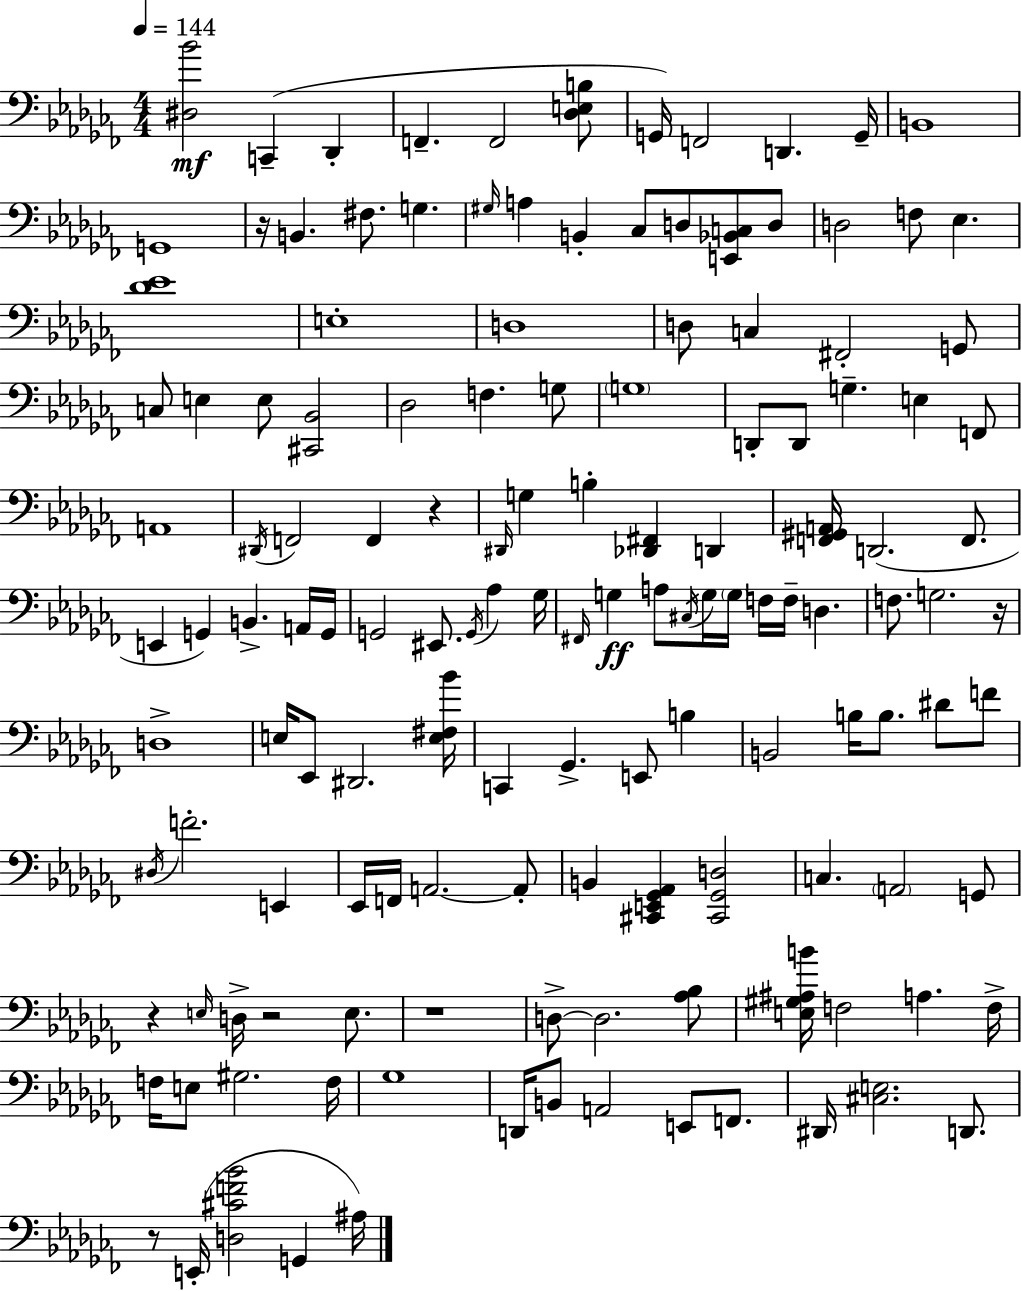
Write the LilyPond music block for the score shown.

{
  \clef bass
  \numericTimeSignature
  \time 4/4
  \key aes \minor
  \tempo 4 = 144
  <dis bes'>2\mf c,4--( des,4-. | f,4.-- f,2 <des e b>8 | g,16) f,2 d,4. g,16-- | b,1 | \break g,1 | r16 b,4. fis8. g4. | \grace { gis16 } a4 b,4-. ces8 d8 <e, bes, c>8 d8 | d2 f8 ees4. | \break <des' ees'>1 | e1-. | d1 | d8 c4 fis,2-. g,8 | \break c8 e4 e8 <cis, bes,>2 | des2 f4. g8 | \parenthesize g1 | d,8-. d,8 g4.-- e4 f,8 | \break a,1 | \acciaccatura { dis,16 } f,2 f,4 r4 | \grace { dis,16 } g4 b4-. <des, fis,>4 d,4 | <f, gis, a,>16 d,2.( f,8. | \break e,4 g,4) b,4.-> a,16 g,16 | g,2 eis,8. \acciaccatura { g,16 } aes4 ges16 | \grace { fis,16 }\ff g4 a8 \acciaccatura { cis16 } g16 \parenthesize g16 f16 f16-- d4. | f8. g2. r16 | \break d1-> | e16 ees,8 dis,2. <e fis bes'>16 | c,4 ges,4.-> e,8 b4 | b,2 b16 b8. dis'8 f'8 | \break \acciaccatura { dis16 } f'2.-. e,4 | ees,16 f,16 a,2.~ a,8-. | b,4 <cis, e, ges, aes,>4 <cis, ges, d>2 | c4. \parenthesize a,2 g,8 | \break r4 \grace { e16 } d16-> r2 e8. | r1 | d8->~ d2. <aes bes>8 | <e gis ais b'>16 f2 a4. f16-> | \break f16 e8 gis2. f16 | ges1 | d,16 b,8 a,2 e,8 f,8. | dis,16 <cis e>2. d,8. | \break r8 e,16-.( <d cis' f' bes'>2 g,4 ais16) | \bar "|."
}